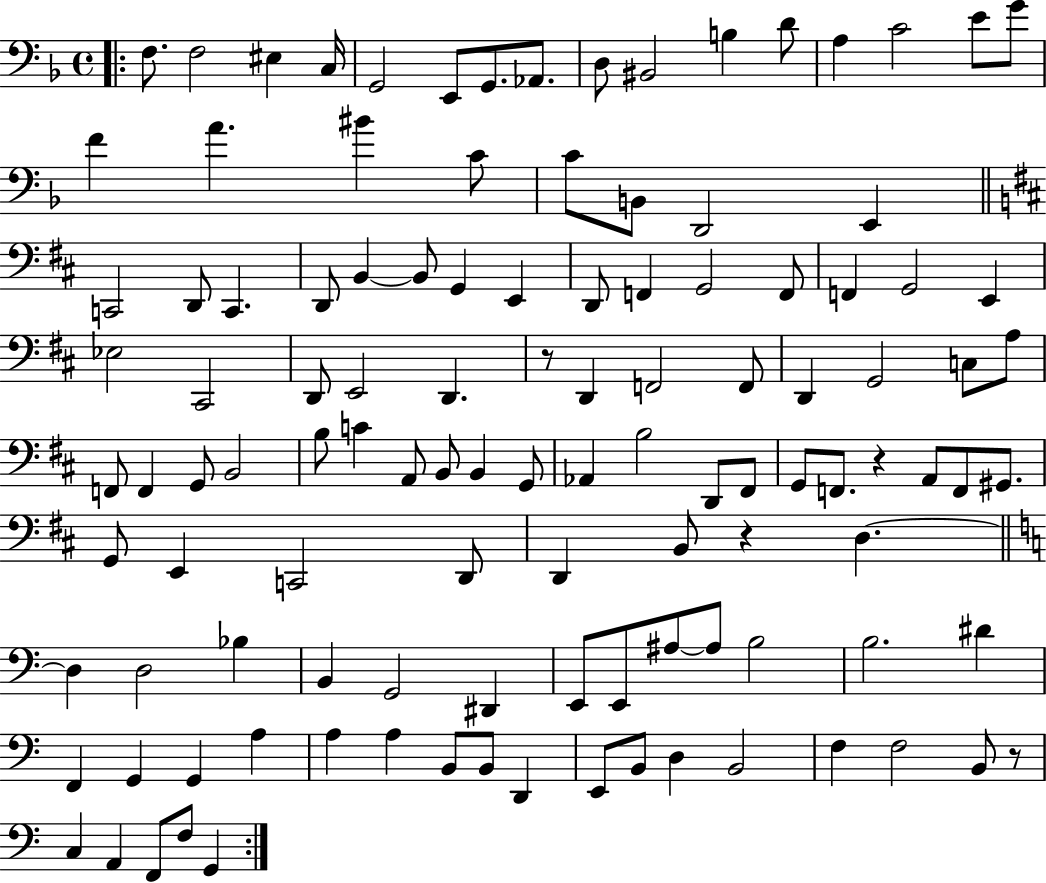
F3/e. F3/h E#3/q C3/s G2/h E2/e G2/e. Ab2/e. D3/e B#2/h B3/q D4/e A3/q C4/h E4/e G4/e F4/q A4/q. B#4/q C4/e C4/e B2/e D2/h E2/q C2/h D2/e C2/q. D2/e B2/q B2/e G2/q E2/q D2/e F2/q G2/h F2/e F2/q G2/h E2/q Eb3/h C#2/h D2/e E2/h D2/q. R/e D2/q F2/h F2/e D2/q G2/h C3/e A3/e F2/e F2/q G2/e B2/h B3/e C4/q A2/e B2/e B2/q G2/e Ab2/q B3/h D2/e F#2/e G2/e F2/e. R/q A2/e F2/e G#2/e. G2/e E2/q C2/h D2/e D2/q B2/e R/q D3/q. D3/q D3/h Bb3/q B2/q G2/h D#2/q E2/e E2/e A#3/e A#3/e B3/h B3/h. D#4/q F2/q G2/q G2/q A3/q A3/q A3/q B2/e B2/e D2/q E2/e B2/e D3/q B2/h F3/q F3/h B2/e R/e C3/q A2/q F2/e F3/e G2/q